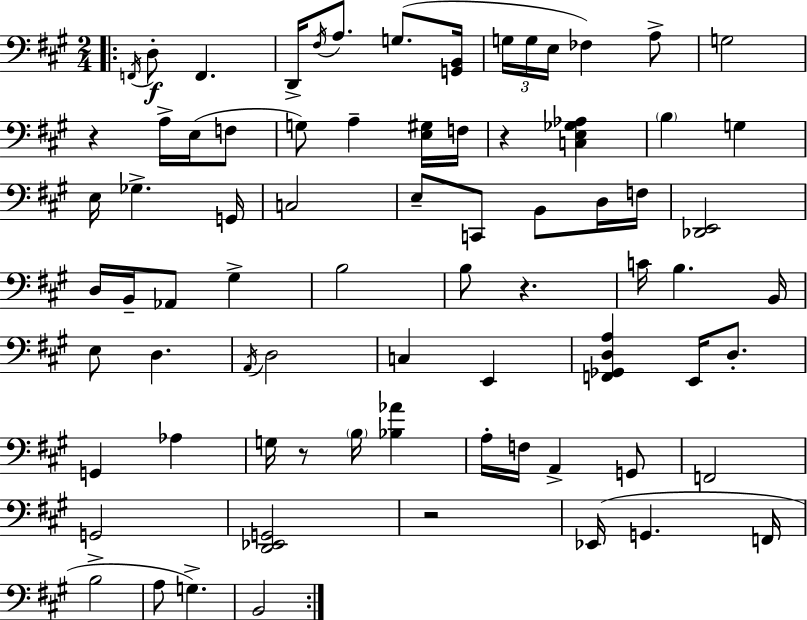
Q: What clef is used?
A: bass